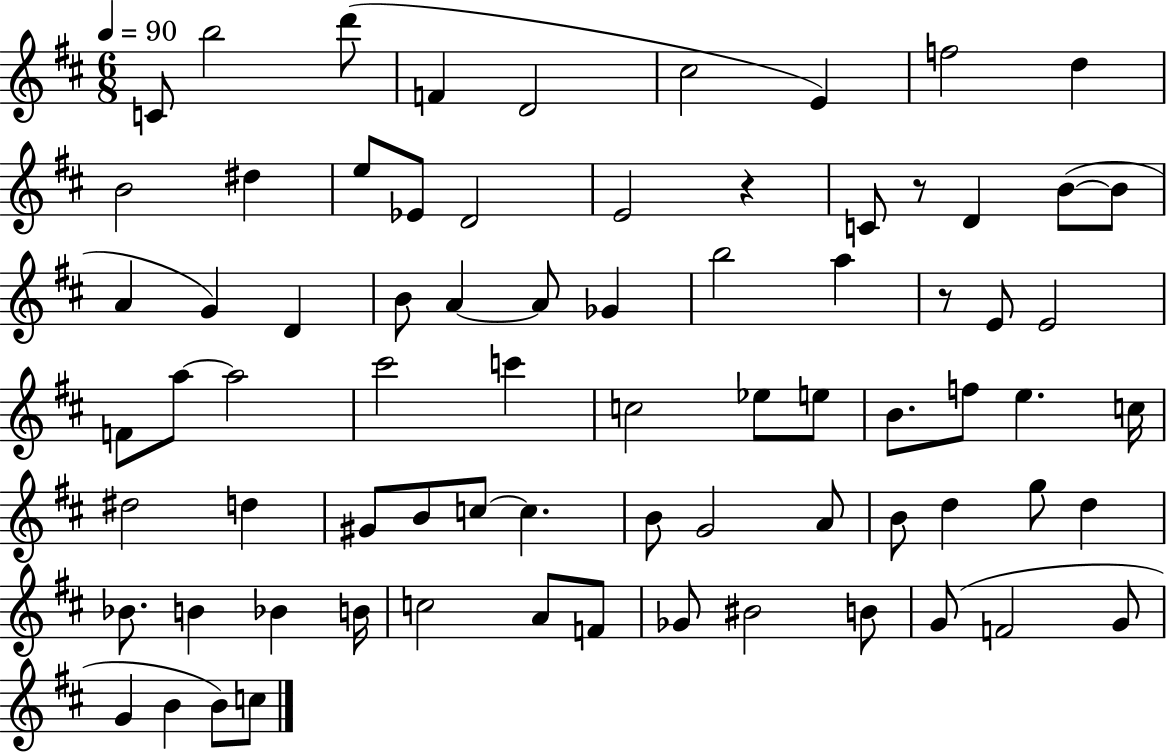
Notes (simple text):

C4/e B5/h D6/e F4/q D4/h C#5/h E4/q F5/h D5/q B4/h D#5/q E5/e Eb4/e D4/h E4/h R/q C4/e R/e D4/q B4/e B4/e A4/q G4/q D4/q B4/e A4/q A4/e Gb4/q B5/h A5/q R/e E4/e E4/h F4/e A5/e A5/h C#6/h C6/q C5/h Eb5/e E5/e B4/e. F5/e E5/q. C5/s D#5/h D5/q G#4/e B4/e C5/e C5/q. B4/e G4/h A4/e B4/e D5/q G5/e D5/q Bb4/e. B4/q Bb4/q B4/s C5/h A4/e F4/e Gb4/e B#4/h B4/e G4/e F4/h G4/e G4/q B4/q B4/e C5/e